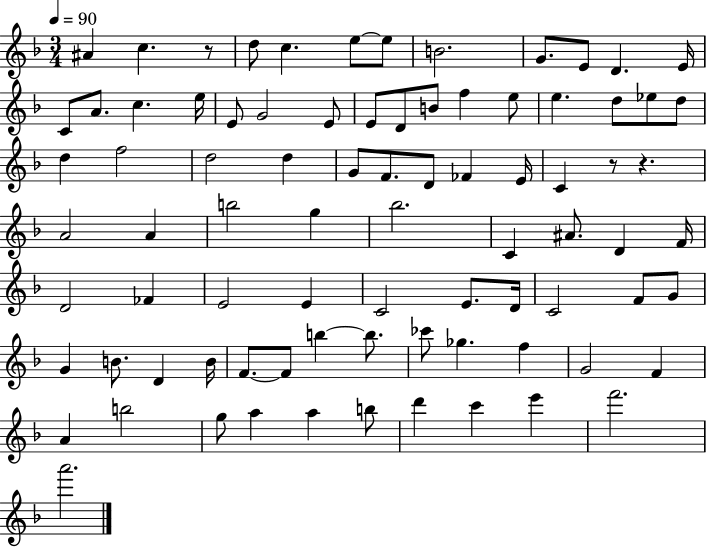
A#4/q C5/q. R/e D5/e C5/q. E5/e E5/e B4/h. G4/e. E4/e D4/q. E4/s C4/e A4/e. C5/q. E5/s E4/e G4/h E4/e E4/e D4/e B4/e F5/q E5/e E5/q. D5/e Eb5/e D5/e D5/q F5/h D5/h D5/q G4/e F4/e. D4/e Fb4/q E4/s C4/q R/e R/q. A4/h A4/q B5/h G5/q Bb5/h. C4/q A#4/e. D4/q F4/s D4/h Fb4/q E4/h E4/q C4/h E4/e. D4/s C4/h F4/e G4/e G4/q B4/e. D4/q B4/s F4/e. F4/e B5/q B5/e. Cb6/e Gb5/q. F5/q G4/h F4/q A4/q B5/h G5/e A5/q A5/q B5/e D6/q C6/q E6/q F6/h. A6/h.